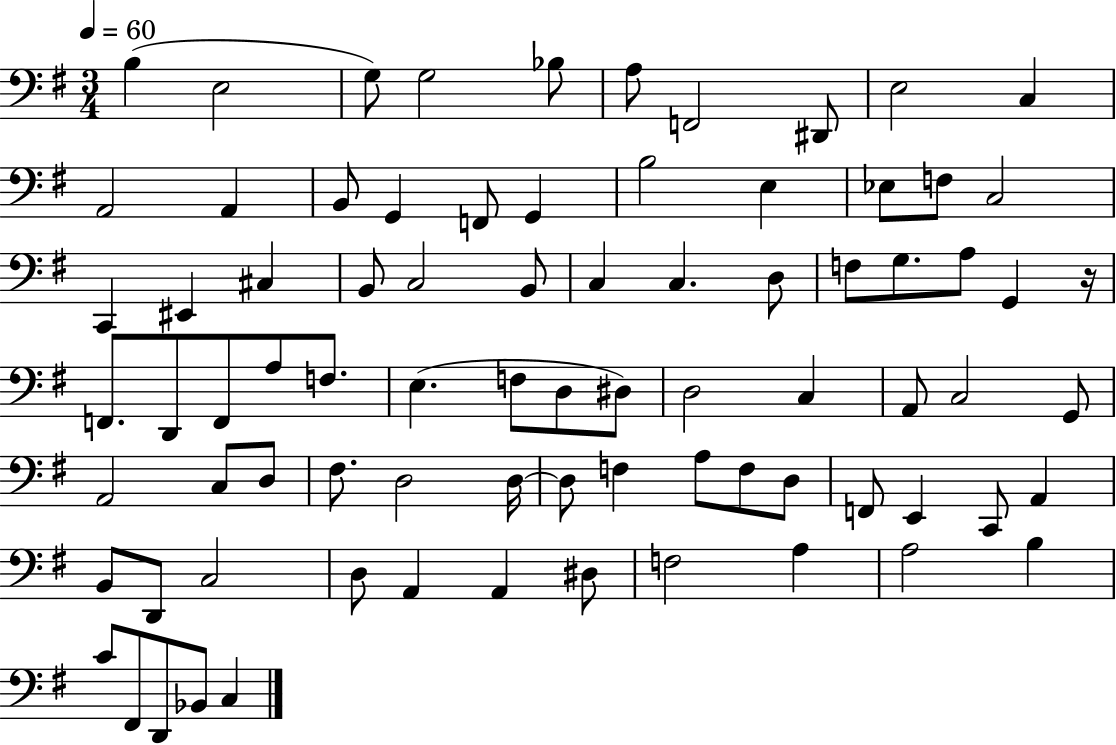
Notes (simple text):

B3/q E3/h G3/e G3/h Bb3/e A3/e F2/h D#2/e E3/h C3/q A2/h A2/q B2/e G2/q F2/e G2/q B3/h E3/q Eb3/e F3/e C3/h C2/q E#2/q C#3/q B2/e C3/h B2/e C3/q C3/q. D3/e F3/e G3/e. A3/e G2/q R/s F2/e. D2/e F2/e A3/e F3/e. E3/q. F3/e D3/e D#3/e D3/h C3/q A2/e C3/h G2/e A2/h C3/e D3/e F#3/e. D3/h D3/s D3/e F3/q A3/e F3/e D3/e F2/e E2/q C2/e A2/q B2/e D2/e C3/h D3/e A2/q A2/q D#3/e F3/h A3/q A3/h B3/q C4/e F#2/e D2/e Bb2/e C3/q